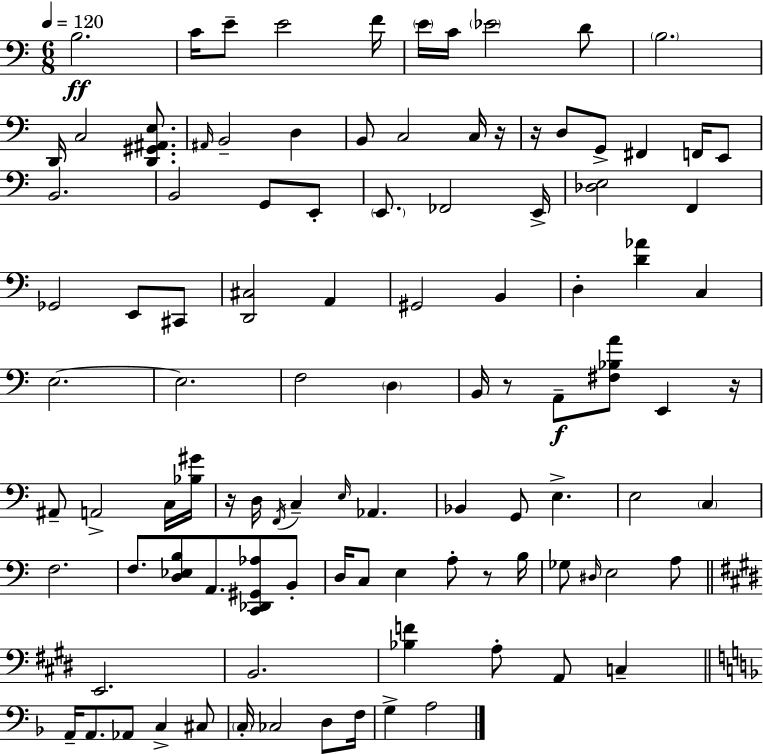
B3/h. C4/s E4/e E4/h F4/s E4/s C4/s Eb4/h D4/e B3/h. D2/s C3/h [D2,G#2,A#2,E3]/e. {A#2/s} B2/h D3/q B2/e C3/h C3/s R/s R/s D3/e G2/e F#2/q F2/s E2/e B2/h. B2/h G2/e E2/e E2/e. Fb2/h E2/s [Db3,E3]/h F2/q Gb2/h E2/e C#2/e [D2,C#3]/h A2/q G#2/h B2/q D3/q [D4,Ab4]/q C3/q E3/h. E3/h. F3/h D3/q B2/s R/e A2/e [F#3,Bb3,A4]/e E2/q R/s A#2/e A2/h C3/s [Bb3,G#4]/s R/s D3/s {F2/s} C3/q {E3/s} Ab2/q. Bb2/q G2/e E3/q. E3/h C3/q F3/h. F3/e. [D3,Eb3,B3]/e A2/e. [C2,Db2,G#2,Ab3]/e B2/e D3/s C3/e E3/q A3/e R/e B3/s Gb3/e {D#3/s} E3/h A3/e E2/h. B2/h. [Bb3,F4]/q A3/e A2/e C3/q A2/s A2/e. Ab2/e C3/q C#3/e C3/s Cb3/h D3/e F3/s G3/q A3/h